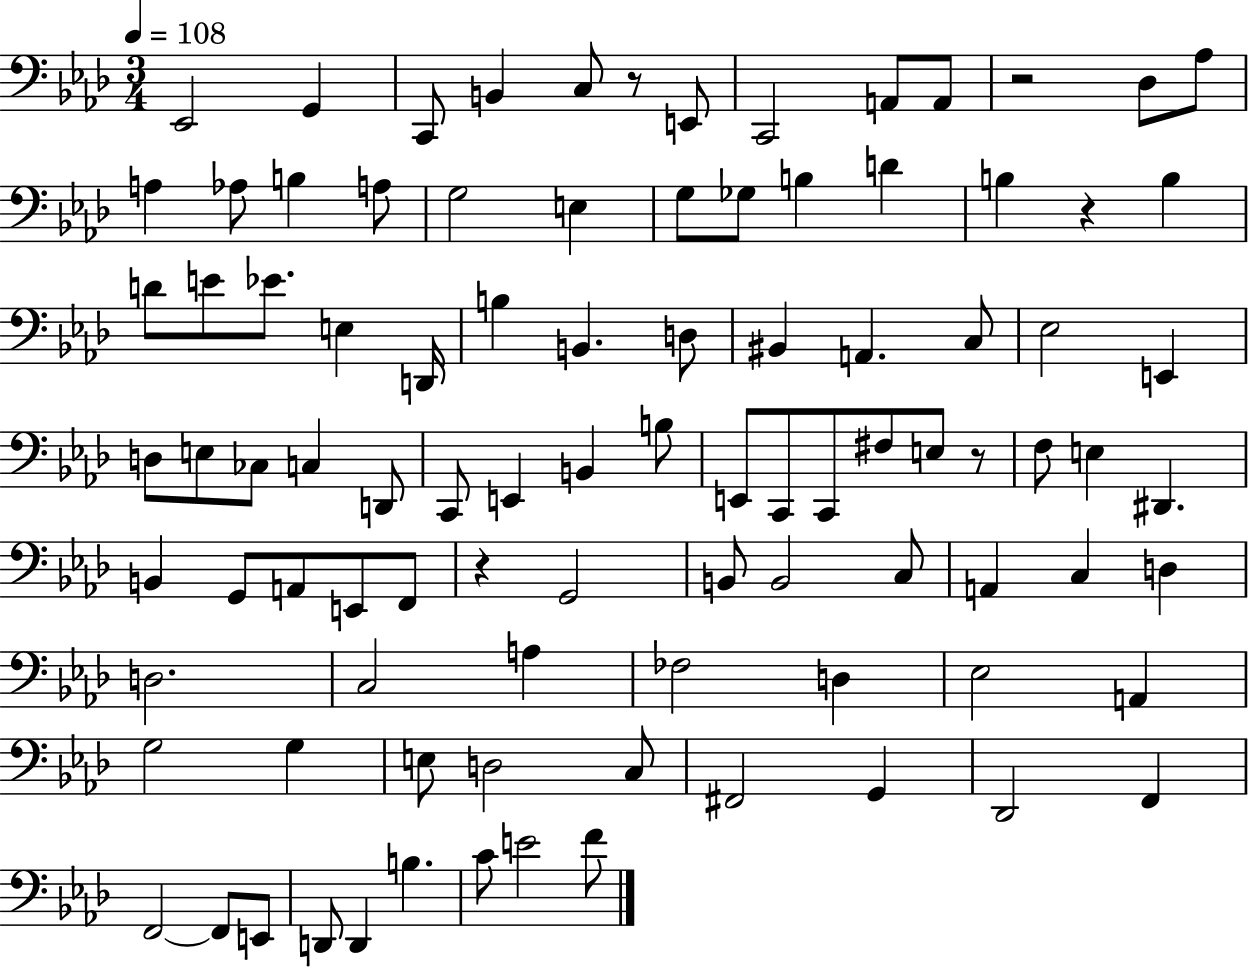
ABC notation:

X:1
T:
M:3/4
L:1/8
Q:1/4=108
K:Ab clef=bass
E,,4 G,,2 | C,, =B,,2 C, z =E,, | C,,4 =A,, =A,, | z4 D, A, |
=A,2 _A, =B,2 =A, | G,4 =E,2 | G, _G, =B,2 =D2 | =B,2 z2 =B,2 |
=D =E _E3/2 =E,2 =D,,/2 | =B,2 =B,,3 =D, | ^B,,2 =A,,3 C, | E,4 =E,,2 |
=D, =E, _C, =C,2 =D,, | C,, =E,,2 =B,,2 =B, | =E,, C,, C,, ^F, =E, z | F, =E,2 ^D,,3 |
=B,,2 G,, =A,, =E,, F,, | z2 G,,4 | =B,, =B,,4 C, | =A,,2 C,2 =D,2 |
=D,6 | C,4 =A,2 | _F,4 =D,2 | E,4 =A,,2 |
G,4 G,2 | =E, =D,4 C, | ^F,,4 G,,2 | D,,4 F,,2 |
F,,4- F,, =E,, | =D,, =D,,2 =B,3 | C =E4 F |]